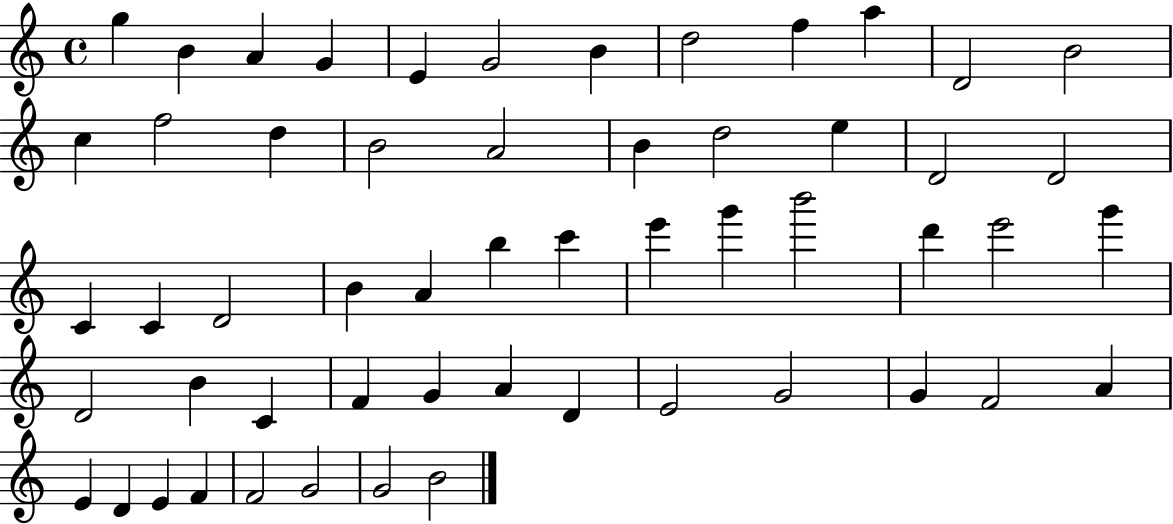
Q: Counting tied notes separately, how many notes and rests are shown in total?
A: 55